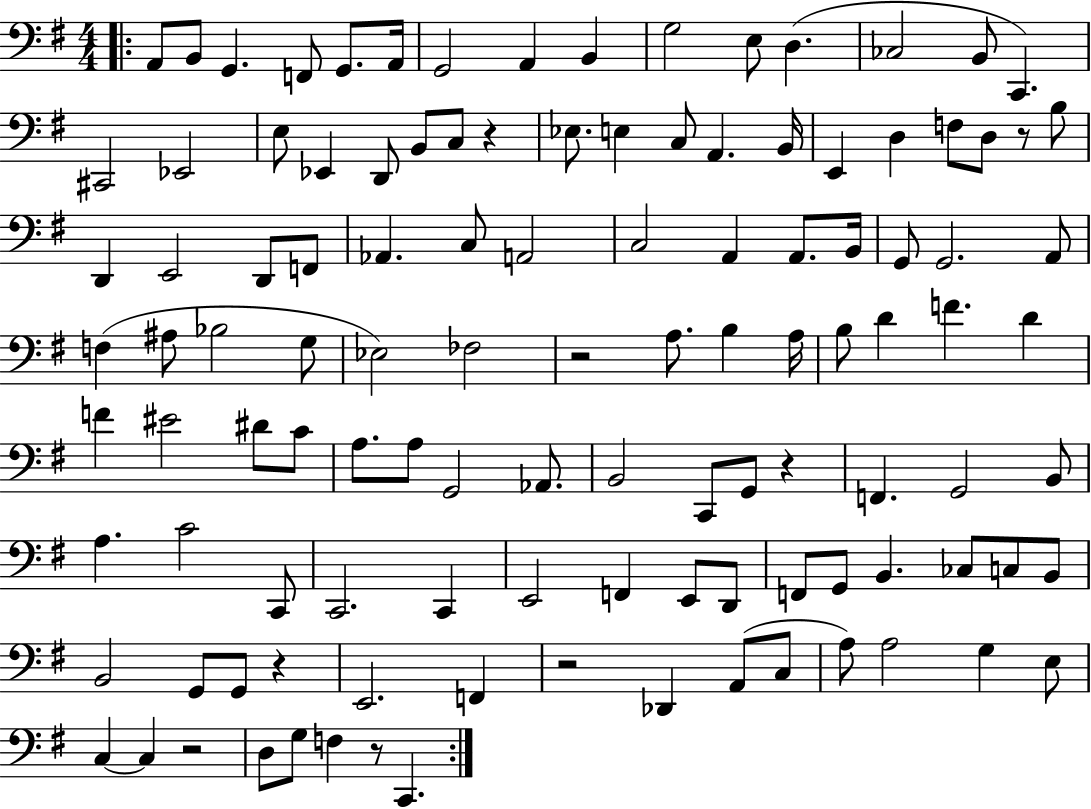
A2/e B2/e G2/q. F2/e G2/e. A2/s G2/h A2/q B2/q G3/h E3/e D3/q. Cb3/h B2/e C2/q. C#2/h Eb2/h E3/e Eb2/q D2/e B2/e C3/e R/q Eb3/e. E3/q C3/e A2/q. B2/s E2/q D3/q F3/e D3/e R/e B3/e D2/q E2/h D2/e F2/e Ab2/q. C3/e A2/h C3/h A2/q A2/e. B2/s G2/e G2/h. A2/e F3/q A#3/e Bb3/h G3/e Eb3/h Fb3/h R/h A3/e. B3/q A3/s B3/e D4/q F4/q. D4/q F4/q E#4/h D#4/e C4/e A3/e. A3/e G2/h Ab2/e. B2/h C2/e G2/e R/q F2/q. G2/h B2/e A3/q. C4/h C2/e C2/h. C2/q E2/h F2/q E2/e D2/e F2/e G2/e B2/q. Cb3/e C3/e B2/e B2/h G2/e G2/e R/q E2/h. F2/q R/h Db2/q A2/e C3/e A3/e A3/h G3/q E3/e C3/q C3/q R/h D3/e G3/e F3/q R/e C2/q.